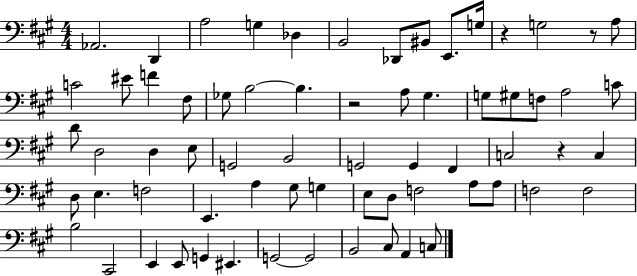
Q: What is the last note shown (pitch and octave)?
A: C3